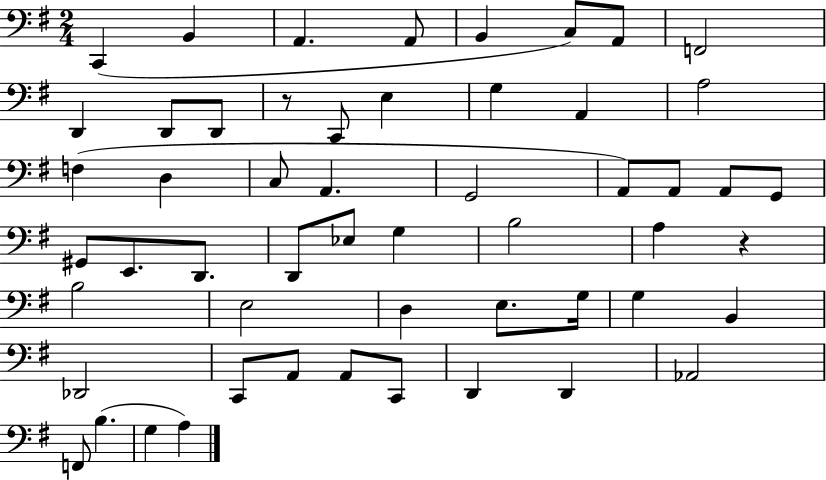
{
  \clef bass
  \numericTimeSignature
  \time 2/4
  \key g \major
  c,4( b,4 | a,4. a,8 | b,4 c8) a,8 | f,2 | \break d,4 d,8 d,8 | r8 c,8 e4 | g4 a,4 | a2 | \break f4( d4 | c8 a,4. | g,2 | a,8) a,8 a,8 g,8 | \break gis,8 e,8. d,8. | d,8 ees8 g4 | b2 | a4 r4 | \break b2 | e2 | d4 e8. g16 | g4 b,4 | \break des,2 | c,8 a,8 a,8 c,8 | d,4 d,4 | aes,2 | \break f,8 b4.( | g4 a4) | \bar "|."
}